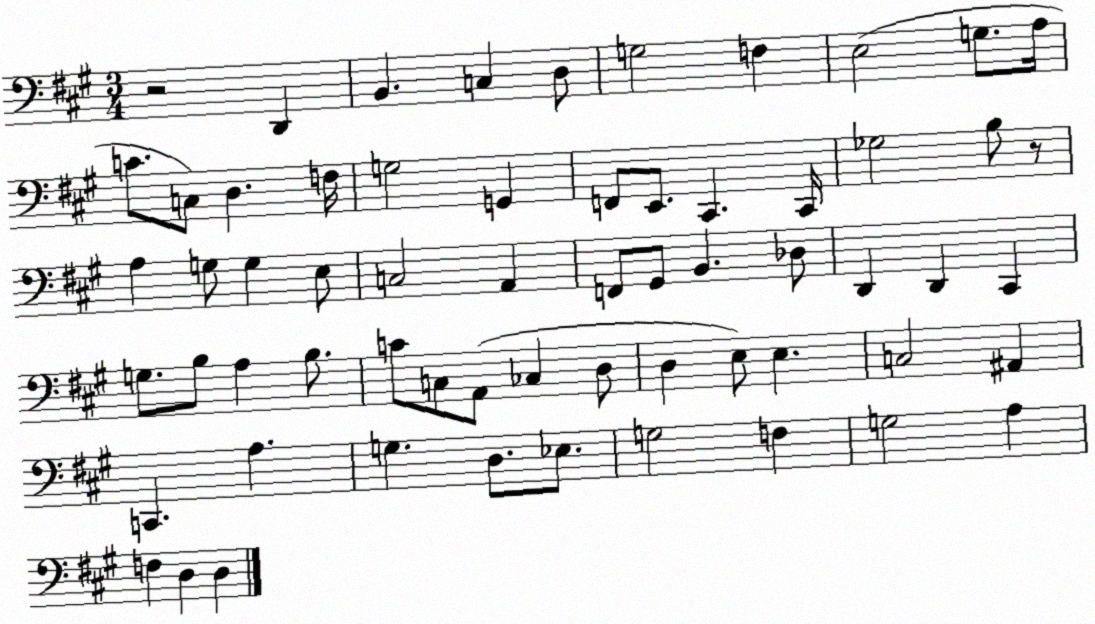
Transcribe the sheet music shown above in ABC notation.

X:1
T:
M:3/4
L:1/8
K:A clef=bass
z4 D,,2 | B,,3 =C,2 D, | =G,4 =F,2 | (E,4 =G,3/2 A,/2 |
=C3/2 =C,) D,3 =F,/2 | =G,4 =G,,2 | =F,, E,,3/2 C,,3 C,,/2 | _G,4 B, z |
A,2 =G, =G,2 E, | =C,4 A,,2 | =F,, G,, B,,3 _D, | D,,2 D,,2 C,,2 |
=G,3/2 B, A,2 B,3/2 | =C =C, (A,, _C,2 D, | D,2 E,) E,3 | =C,4 ^A,,2 |
=C,,3 A,3 | =G,3 D,3/2 _E,3/2 | =G,4 =F,2 | =G,4 A,2 |
=F,2 D,2 D,2 |]